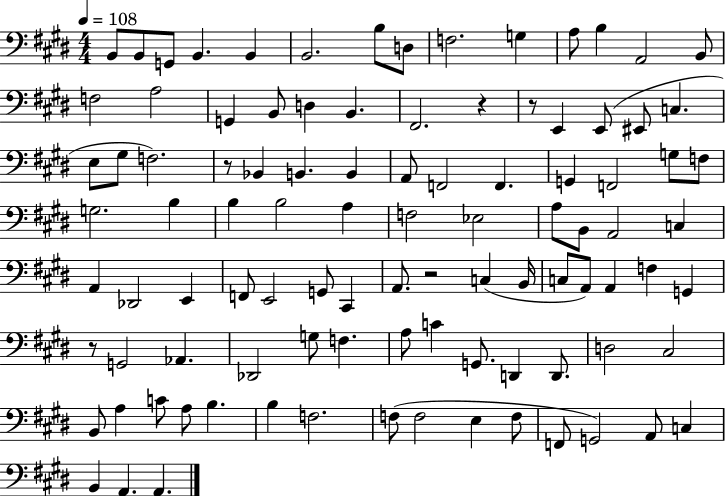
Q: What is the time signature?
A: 4/4